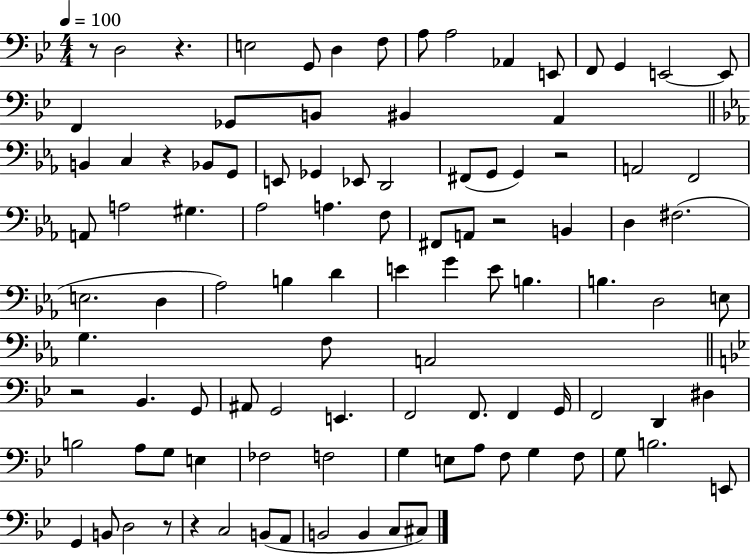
R/e D3/h R/q. E3/h G2/e D3/q F3/e A3/e A3/h Ab2/q E2/e F2/e G2/q E2/h E2/e F2/q Gb2/e B2/e B#2/q A2/q B2/q C3/q R/q Bb2/e G2/e E2/e Gb2/q Eb2/e D2/h F#2/e G2/e G2/q R/h A2/h F2/h A2/e A3/h G#3/q. Ab3/h A3/q. F3/e F#2/e A2/e R/h B2/q D3/q F#3/h. E3/h. D3/q Ab3/h B3/q D4/q E4/q G4/q E4/e B3/q. B3/q. D3/h E3/e G3/q. F3/e A2/h R/h Bb2/q. G2/e A#2/e G2/h E2/q. F2/h F2/e. F2/q G2/s F2/h D2/q D#3/q B3/h A3/e G3/e E3/q Fb3/h F3/h G3/q E3/e A3/e F3/e G3/q F3/e G3/e B3/h. E2/e G2/q B2/e D3/h R/e R/q C3/h B2/e A2/e B2/h B2/q C3/e C#3/e